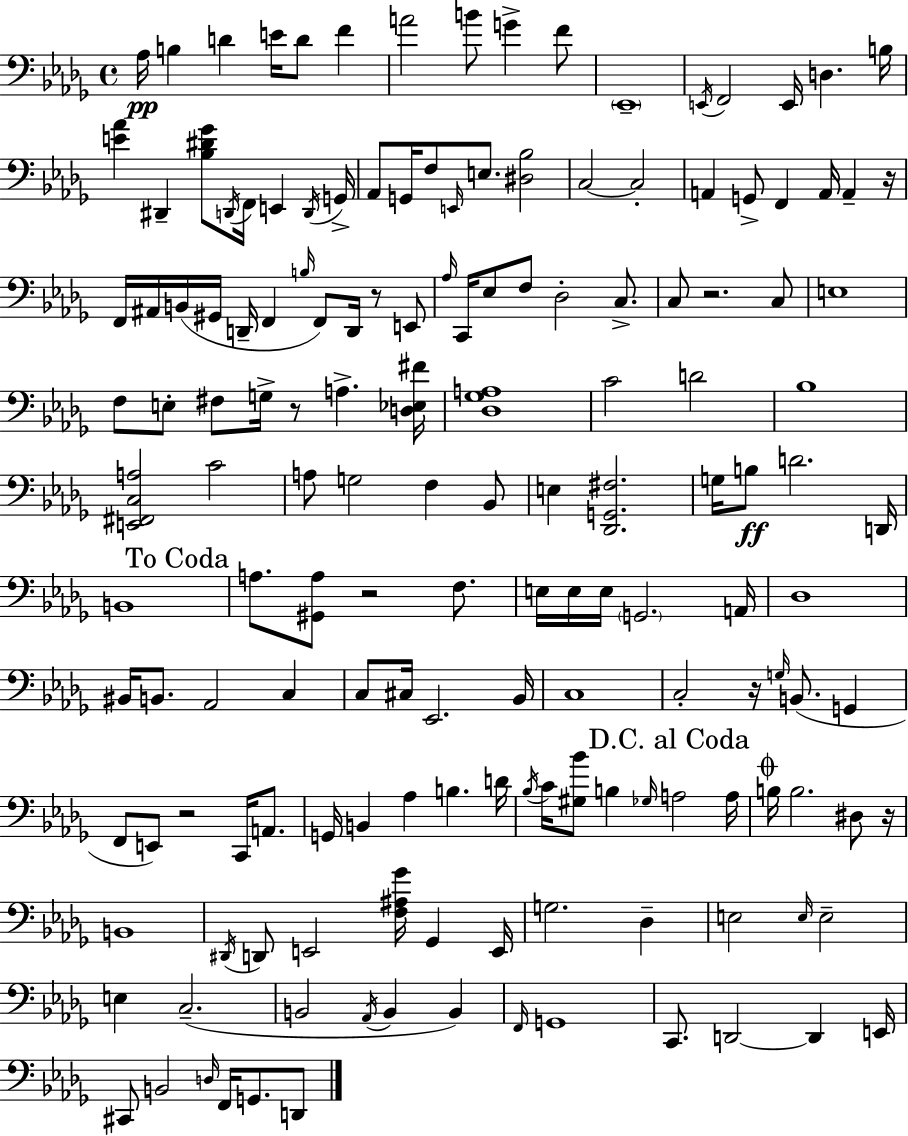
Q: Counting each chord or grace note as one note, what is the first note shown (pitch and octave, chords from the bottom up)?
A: Ab3